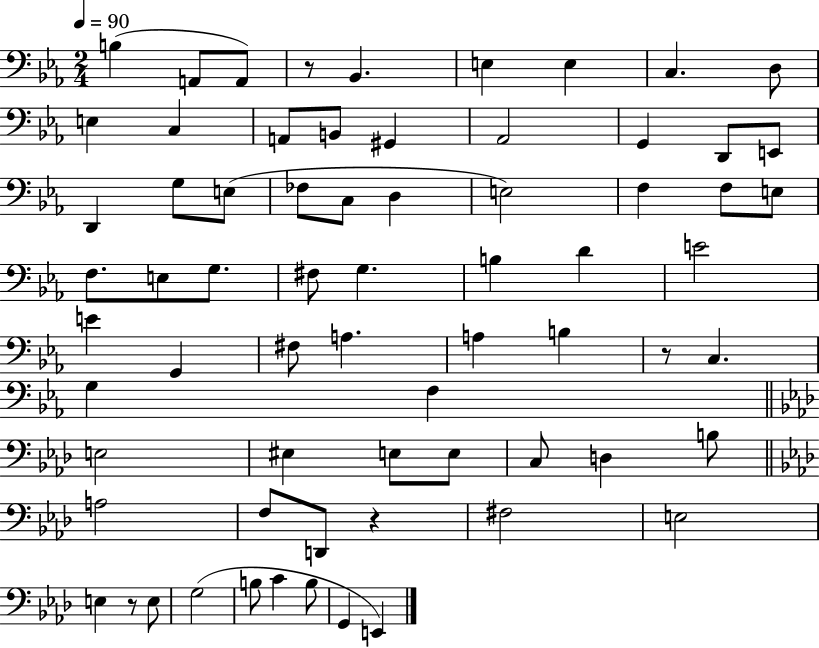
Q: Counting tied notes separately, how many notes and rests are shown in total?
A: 68